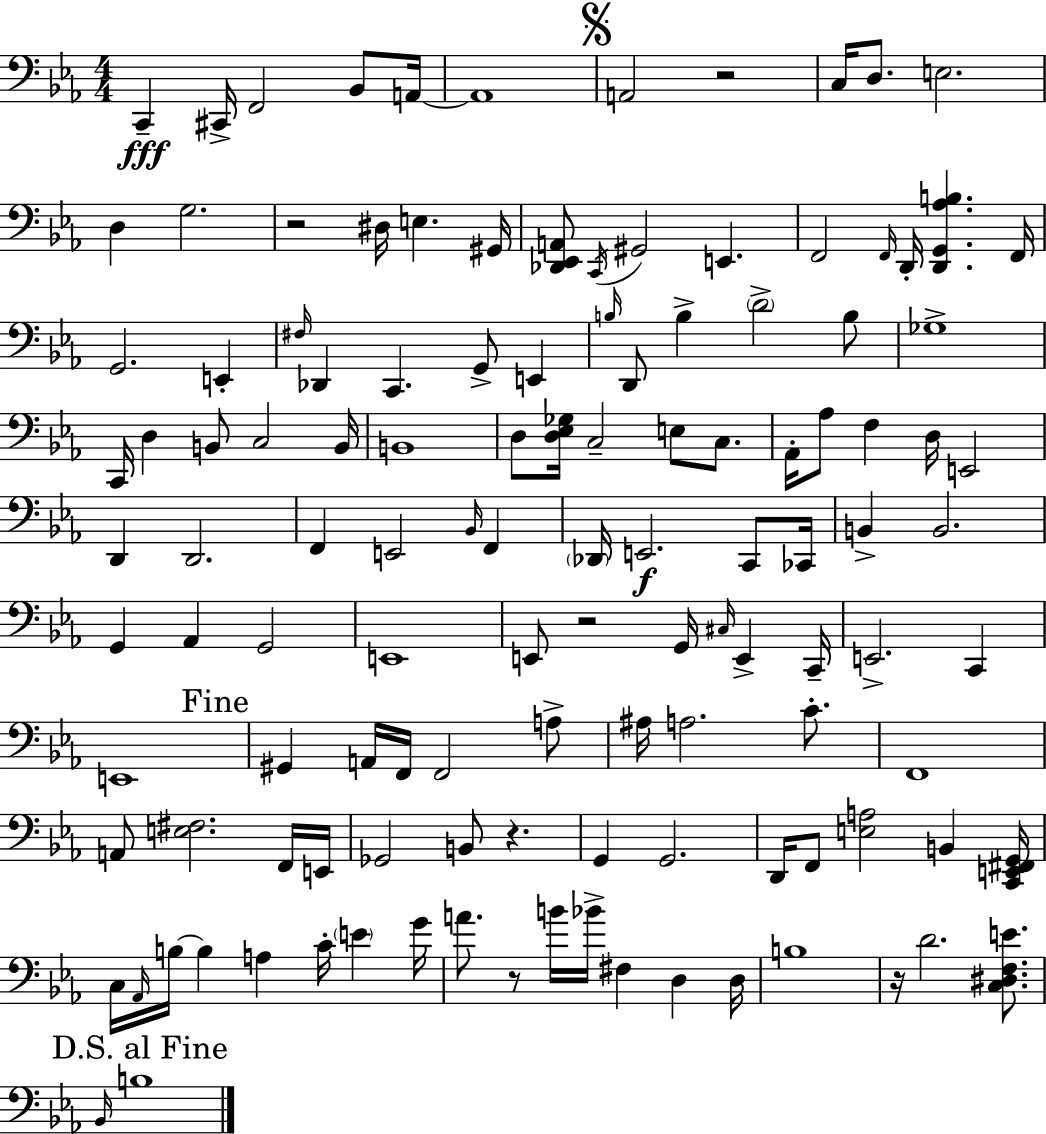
{
  \clef bass
  \numericTimeSignature
  \time 4/4
  \key c \minor
  c,4--\fff cis,16-> f,2 bes,8 a,16~ | a,1 | \mark \markup { \musicglyph "scripts.segno" } a,2 r2 | c16 d8. e2. | \break d4 g2. | r2 dis16 e4. gis,16 | <des, ees, a,>8 \acciaccatura { c,16 } gis,2 e,4. | f,2 \grace { f,16 } d,16-. <d, g, aes b>4. f,16 | \break g,2. e,4-. | \grace { fis16 } des,4 c,4. g,8-> e,4 | \grace { b16 } d,8 b4-> \parenthesize d'2-> b8 | ges1-> | \break c,16 d4 b,8 c2 b,16 | b,1 | d8 <d ees ges>16 c2-- e8 c8. | aes,16-. aes8 f4 d16 e,2 | \break d,4 d,2. | f,4 e,2 \grace { bes,16 } f,4 | \parenthesize des,16 e,2.\f c,8 ces,16 | b,4-> b,2. | \break g,4 aes,4 g,2 | e,1 | e,8 r2 g,16 \grace { cis16 } e,4-> c,16-- | e,2.-> c,4 | \break e,1 | \once \override Score.RehearsalMark.break-visibility = #begin-of-line-invisible \once \override Score.RehearsalMark.self-alignment-X = #RIGHT \mark "Fine" gis,4 a,16 f,16 f,2 a8-> | ais16 a2. c'8.-. | f,1 | \break a,8 <e fis>2. f,16 e,16 | ges,2 b,8 r4. | g,4 g,2. | d,16 f,8 <e a>2 b,4 <c, e, fis, g,>16 | \break c16 \grace { aes,16 } b16~ b4 a4 c'16-. \parenthesize e'4 g'16 | a'8. r8 b'16 bes'16-> fis4 d4 d16 | b1 | r16 d'2. <c dis f e'>8. | \break \grace { bes,16 } b1 | \once \override Score.RehearsalMark.break-visibility = #begin-of-line-invisible \once \override Score.RehearsalMark.self-alignment-X = #RIGHT \mark "D.S. al Fine" \bar "|."
}